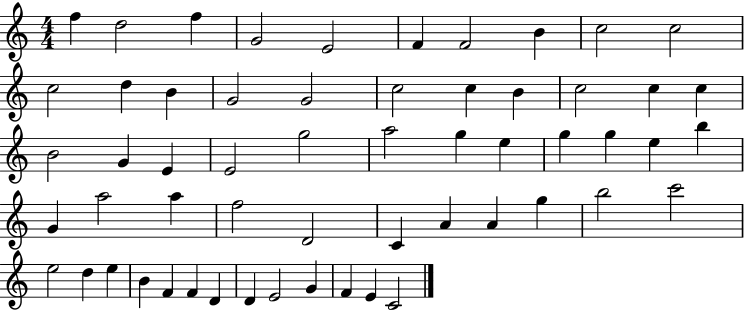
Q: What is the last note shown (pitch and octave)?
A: C4